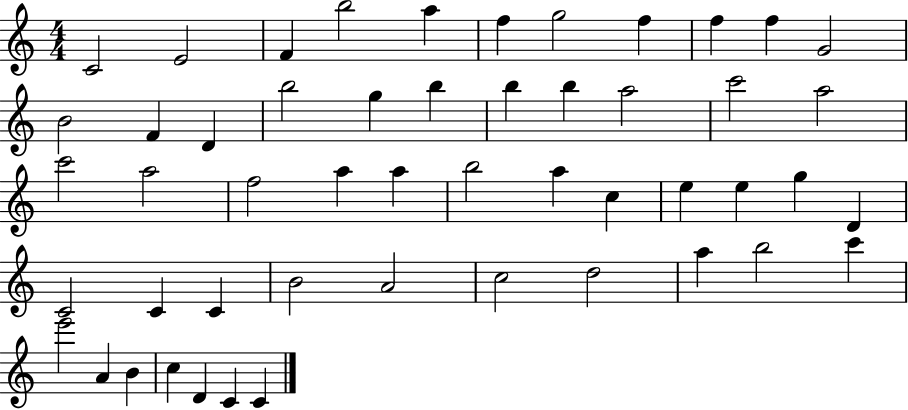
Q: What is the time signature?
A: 4/4